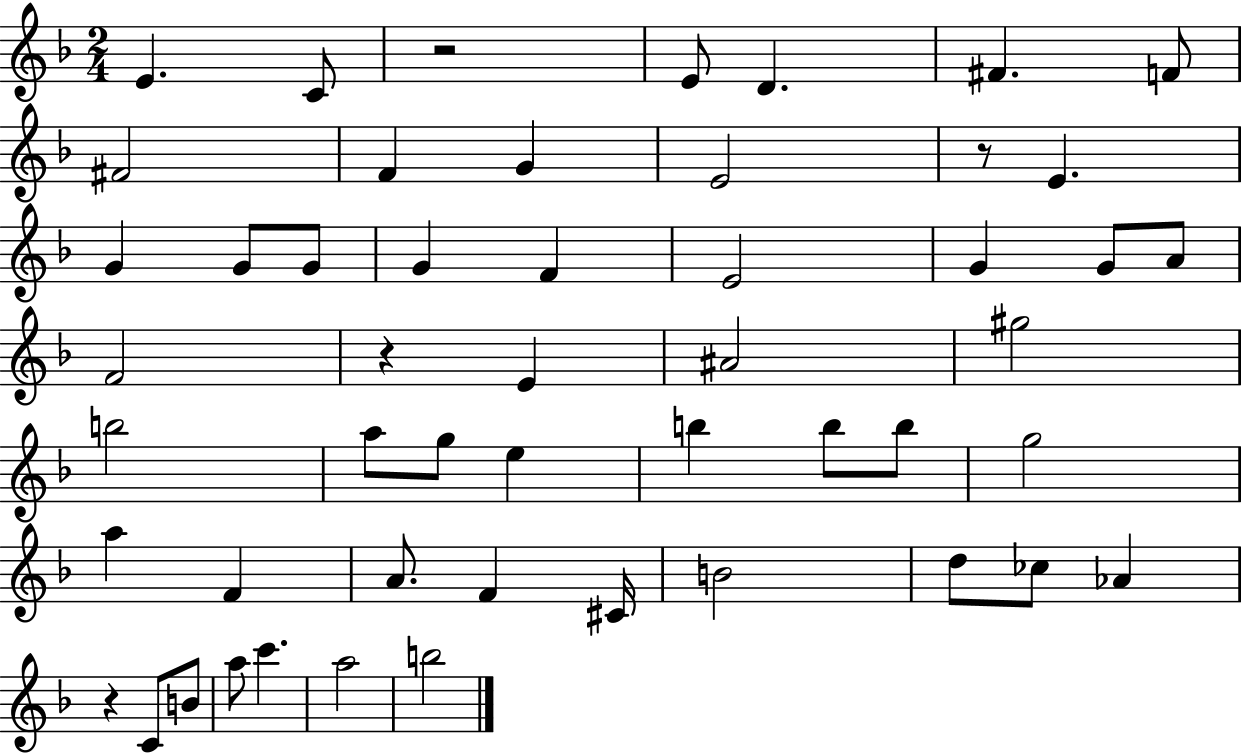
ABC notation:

X:1
T:
M:2/4
L:1/8
K:F
E3 C | z4 | E D3 | ^F3 =F |
^F4 | F2 G2 | E4 | z E3 |
G2 G G | G2 F2 | E4 | G2 G A |
F4 | z2 E2 | ^A4 | ^g4 |
=b4 | a g e2 | =b2 =b =b | g4 |
a2 F2 | A3/2 F2 ^C/2 | =B4 | d _c _A2 |
z2 C =B | a c'3 | a4 | =b4 |]